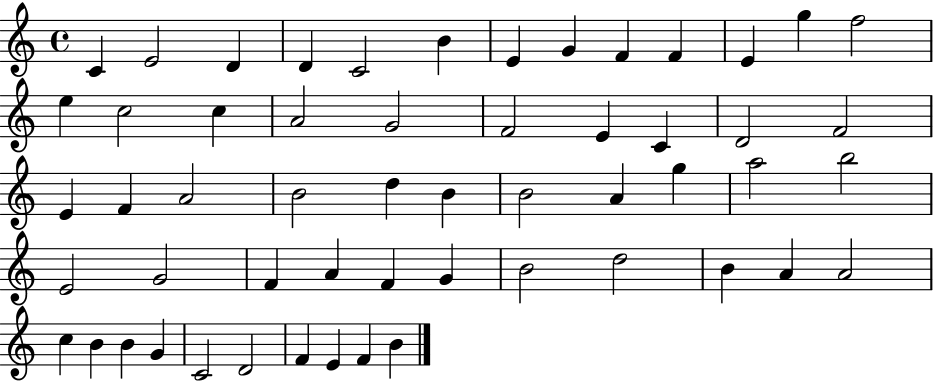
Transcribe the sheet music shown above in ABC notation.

X:1
T:
M:C
L:1/8
K:C
C2 E4 D2 | D2 C4 B2 | E2 G2 F2 F2 | E2 g2 f4 |
e2 c4 c2 | A4 G4 | F4 E2 C2 | D4 F4 |
E2 F2 A4 | B4 d2 B2 | B4 A2 g2 | a4 b4 |
E4 G4 | F2 A2 F2 G2 | B4 d4 | B2 A2 A4 |
c2 B2 B2 G2 | C4 D4 | F2 E2 F2 B2 |]